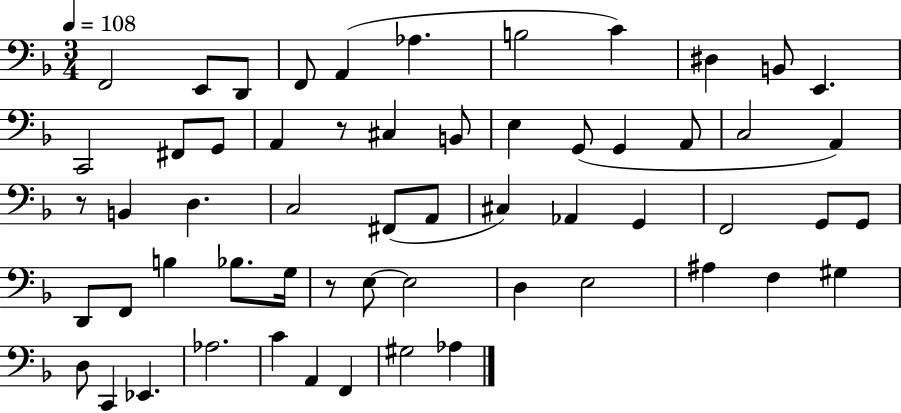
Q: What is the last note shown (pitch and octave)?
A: Ab3